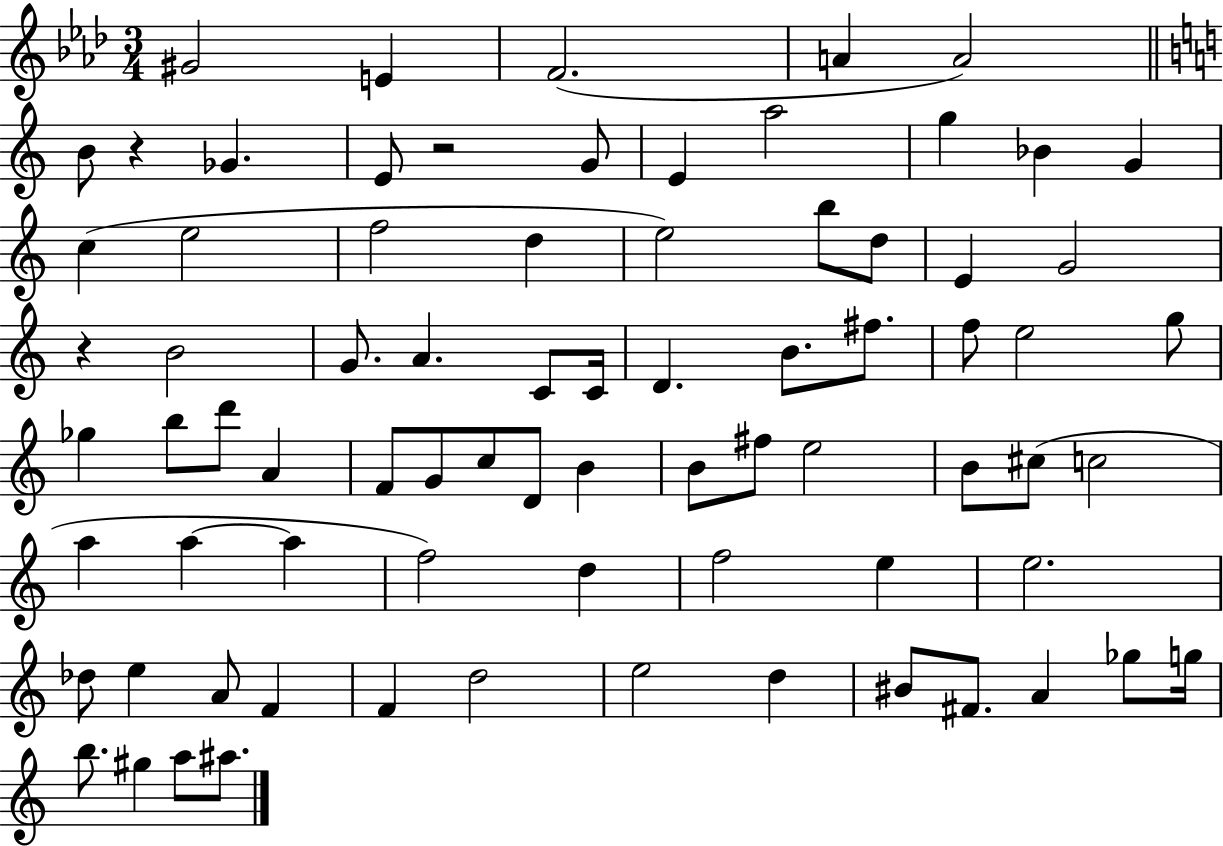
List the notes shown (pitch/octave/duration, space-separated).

G#4/h E4/q F4/h. A4/q A4/h B4/e R/q Gb4/q. E4/e R/h G4/e E4/q A5/h G5/q Bb4/q G4/q C5/q E5/h F5/h D5/q E5/h B5/e D5/e E4/q G4/h R/q B4/h G4/e. A4/q. C4/e C4/s D4/q. B4/e. F#5/e. F5/e E5/h G5/e Gb5/q B5/e D6/e A4/q F4/e G4/e C5/e D4/e B4/q B4/e F#5/e E5/h B4/e C#5/e C5/h A5/q A5/q A5/q F5/h D5/q F5/h E5/q E5/h. Db5/e E5/q A4/e F4/q F4/q D5/h E5/h D5/q B#4/e F#4/e. A4/q Gb5/e G5/s B5/e. G#5/q A5/e A#5/e.